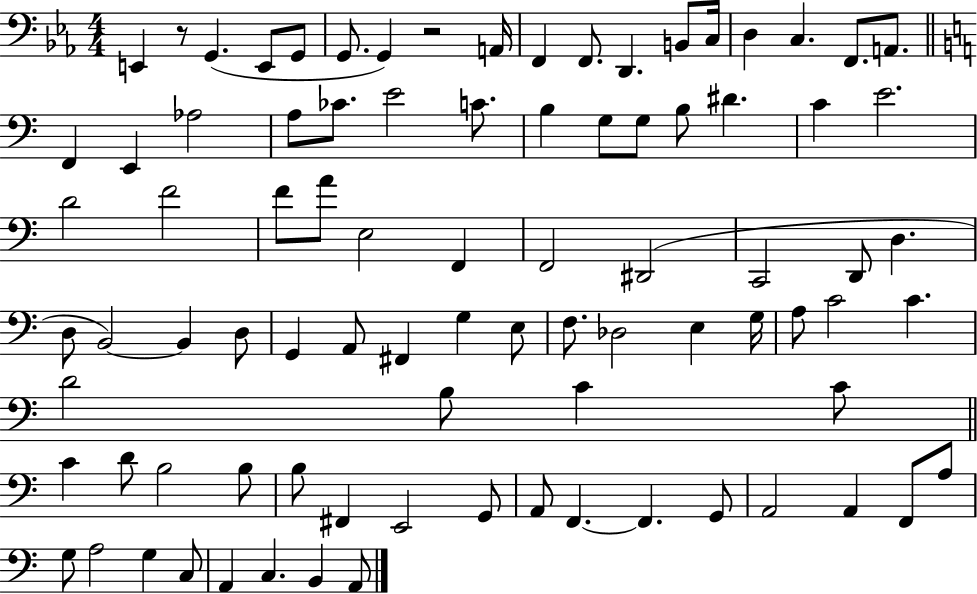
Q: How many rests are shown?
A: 2